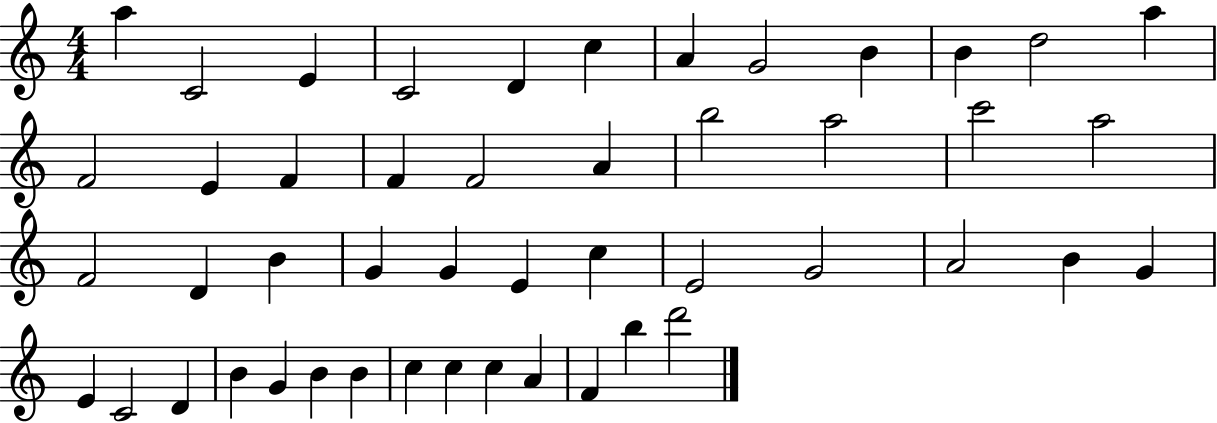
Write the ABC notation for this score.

X:1
T:
M:4/4
L:1/8
K:C
a2 C4 E2 | C4 D2 c2 | A2 G4 B2 | B2 d4 a2 |
F4 E2 F2 | F2 F4 A2 | b4 a4 | c'4 a4 |
F4 D2 B2 | G2 G2 E2 c2 | E4 G4 | A4 B2 G2 |
E2 C4 D2 | B2 G2 B2 B2 | c2 c2 c2 A2 | F2 b2 d'4 |]